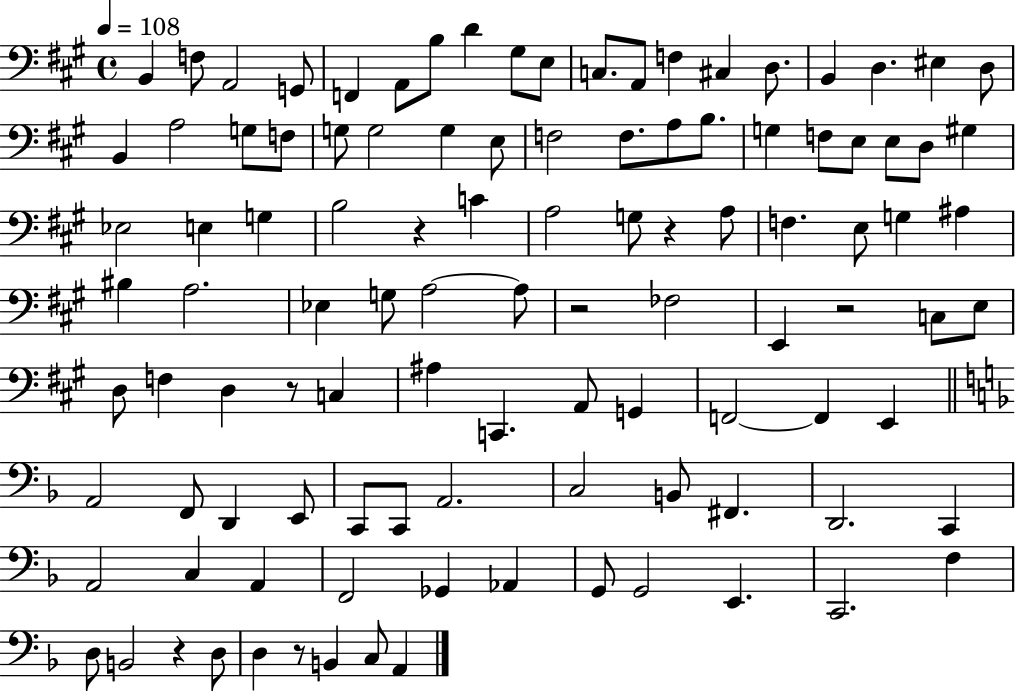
X:1
T:
M:C
L:1/8
Q:1/4=108
K:A clef=bass
B,,2 =F, A,,4 =G,, | =F,,2 A,, B, D2 G, E, | =C,3/2 A,, =F,2 ^C,2 D,3/2 | B,,2 D,3 ^E,2 D, |
B,,2 A,4 =G, =F, | =G, =G,4 =G,2 E, | =F,4 =F,3/2 A, B,3/2 | =G,2 =F, E, E, D, ^G,2 |
_E,4 =E,2 =G,2 | B,4 z2 =C2 | A,4 =G, z2 A, | =F,3 E, =G,2 ^A,2 |
^B,2 A,6 | _E,2 =G, A,4- A, | z4 _F,4 | E,,2 z4 =C, E, |
D, =F,2 D,2 z =C,2 | ^A,2 =C,,3 =A,, =G,,2 | =F,,4- =F,,2 E,,2 ||
K:F clef=bass
A,,4 F,, D,,2 E,, | C,, C,, A,,6 | C,4 =B,, ^F,,3 | D,,6 C,,2 |
A,,4 C,2 A,,2 | F,,4 _G,,2 _A,,2 | G,, G,,4 E,,3 | C,,6 F,2 |
D, =B,,4 z2 D, | D,2 z =B,,2 C, A,,2 |]